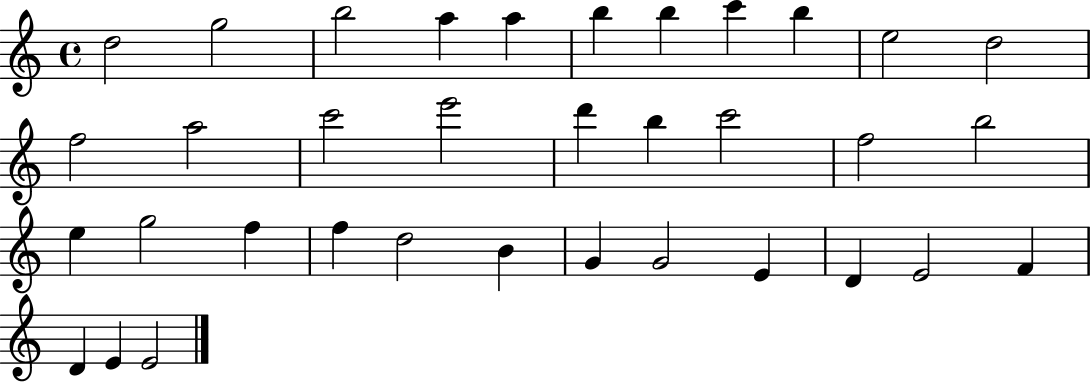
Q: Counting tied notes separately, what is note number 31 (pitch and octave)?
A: E4